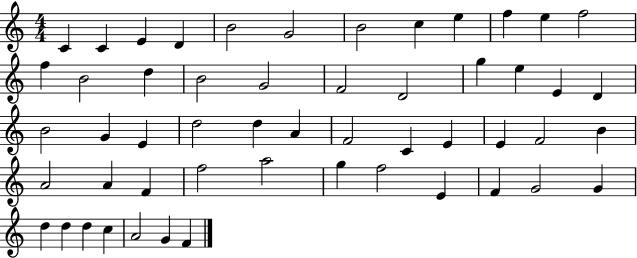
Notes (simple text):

C4/q C4/q E4/q D4/q B4/h G4/h B4/h C5/q E5/q F5/q E5/q F5/h F5/q B4/h D5/q B4/h G4/h F4/h D4/h G5/q E5/q E4/q D4/q B4/h G4/q E4/q D5/h D5/q A4/q F4/h C4/q E4/q E4/q F4/h B4/q A4/h A4/q F4/q F5/h A5/h G5/q F5/h E4/q F4/q G4/h G4/q D5/q D5/q D5/q C5/q A4/h G4/q F4/q